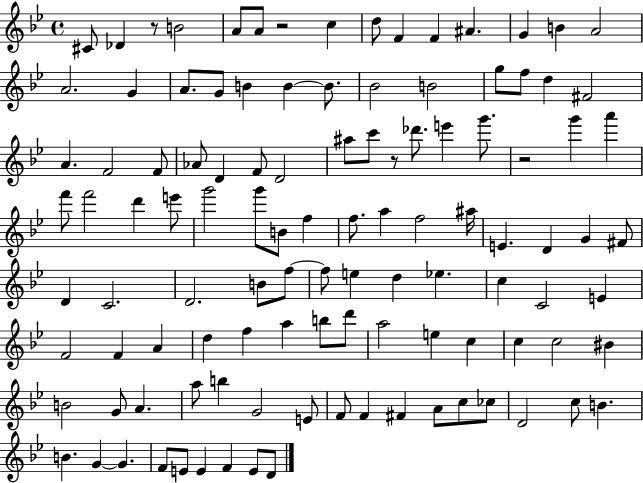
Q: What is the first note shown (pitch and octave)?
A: C#4